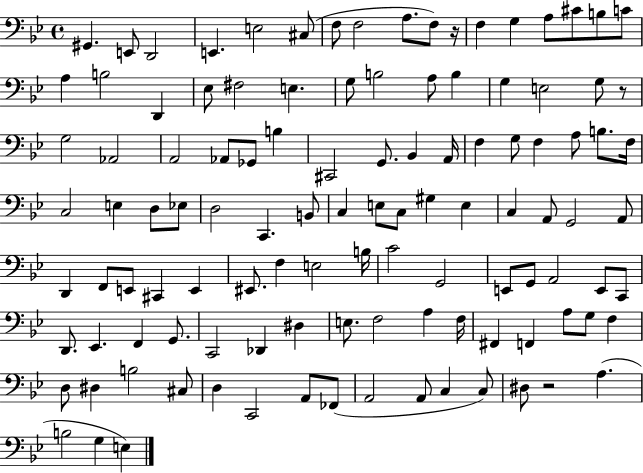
{
  \clef bass
  \time 4/4
  \defaultTimeSignature
  \key bes \major
  gis,4. e,8 d,2 | e,4. e2 cis8( | f8 f2 a8. f8) r16 | f4 g4 a8 cis'8 b8 c'8 | \break a4 b2 d,4 | ees8 fis2 e4. | g8 b2 a8 b4 | g4 e2 g8 r8 | \break g2 aes,2 | a,2 aes,8 ges,8 b4 | cis,2 g,8. bes,4 a,16 | f4 g8 f4 a8 b8. f16 | \break c2 e4 d8 ees8 | d2 c,4. b,8 | c4 e8 c8 gis4 e4 | c4 a,8 g,2 a,8 | \break d,4 f,8 e,8 cis,4 e,4 | eis,8. f4 e2 b16 | c'2 g,2 | e,8 g,8 a,2 e,8 c,8 | \break d,8. ees,4. f,4 g,8. | c,2 des,4 dis4 | e8. f2 a4 f16 | fis,4 f,4 a8 g8 f4 | \break d8 dis4 b2 cis8 | d4 c,2 a,8 fes,8( | a,2 a,8 c4 c8) | dis8 r2 a4.( | \break b2 g4 e4) | \bar "|."
}